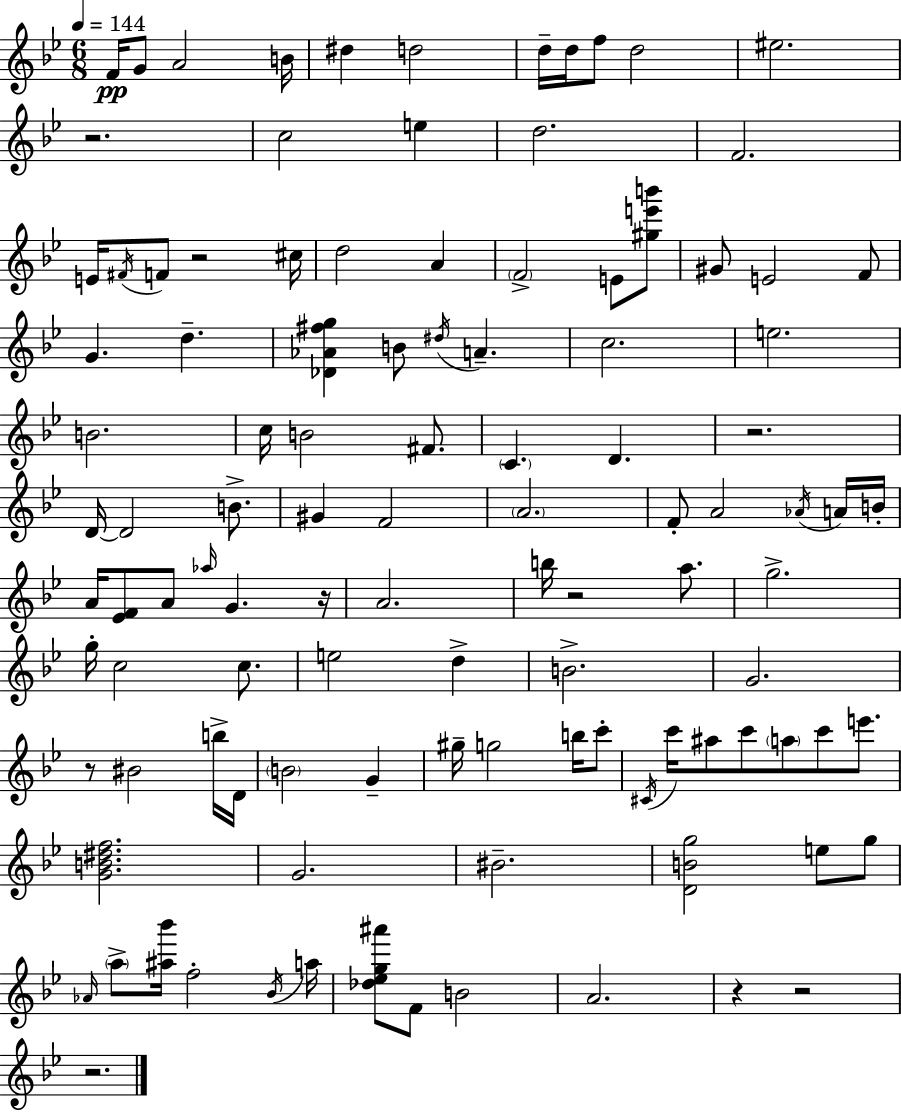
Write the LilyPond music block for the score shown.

{
  \clef treble
  \numericTimeSignature
  \time 6/8
  \key bes \major
  \tempo 4 = 144
  f'16\pp g'8 a'2 b'16 | dis''4 d''2 | d''16-- d''16 f''8 d''2 | eis''2. | \break r2. | c''2 e''4 | d''2. | f'2. | \break e'16 \acciaccatura { fis'16 } f'8 r2 cis''16 | d''2 a'4 | \parenthesize f'2-> e'8 <gis'' e''' b'''>8 | gis'8 e'2 f'8 | \break g'4. d''4.-- | <des' aes' fis'' g''>4 b'8 \acciaccatura { dis''16 } a'4.-- | c''2. | e''2. | \break b'2. | c''16 b'2 fis'8. | \parenthesize c'4. d'4. | r2. | \break d'16~ d'2 b'8.-> | gis'4 f'2 | \parenthesize a'2. | f'8-. a'2 \acciaccatura { aes'16 } a'16 b'16-. | \break a'16 <ees' f'>8 a'8 \grace { aes''16 } g'4. r16 | a'2. | b''16 r2 a''8. | g''2.-> | \break g''16-. c''2 c''8. | e''2 d''4-> | b'2.-> | g'2. | \break r8 bis'2 b''16-> d'16 | \parenthesize b'2 g'4-- | gis''16-- g''2 b''16 c'''8-. | \acciaccatura { cis'16 } c'''16 ais''8 c'''8 \parenthesize a''8 c'''8 e'''8. | \break <g' b' dis'' f''>2. | g'2. | bis'2.-- | <d' b' g''>2 e''8 g''8 | \break \grace { aes'16 } \parenthesize a''8-> <ais'' bes'''>16 f''2-. \acciaccatura { bes'16 } a''16 | <des'' ees'' g'' ais'''>8 f'8 b'2 | a'2. | r4 r2 | \break r2. | \bar "|."
}